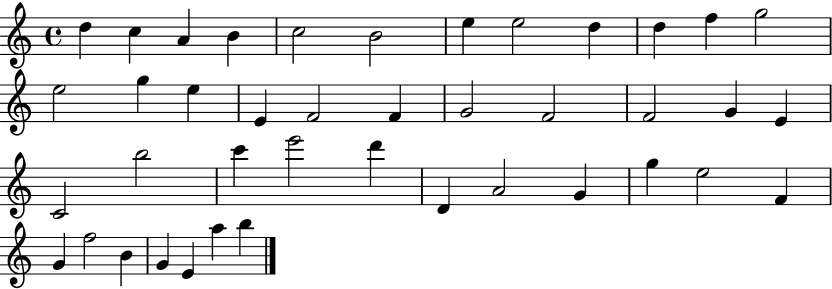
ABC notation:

X:1
T:
M:C
L:1/8
K:C
d2 c2 A2 B2 | c4 B4 | e2 e4 d2 | d2 f2 g4 |
e4 g2 e2 | E2 F4 F2 | G4 F4 | F4 G2 E2 |
C4 b4 | c'2 e'4 d'2 | D2 A4 G2 | g2 e4 F2 |
G2 f4 B2 | G2 E2 a2 b2 |]